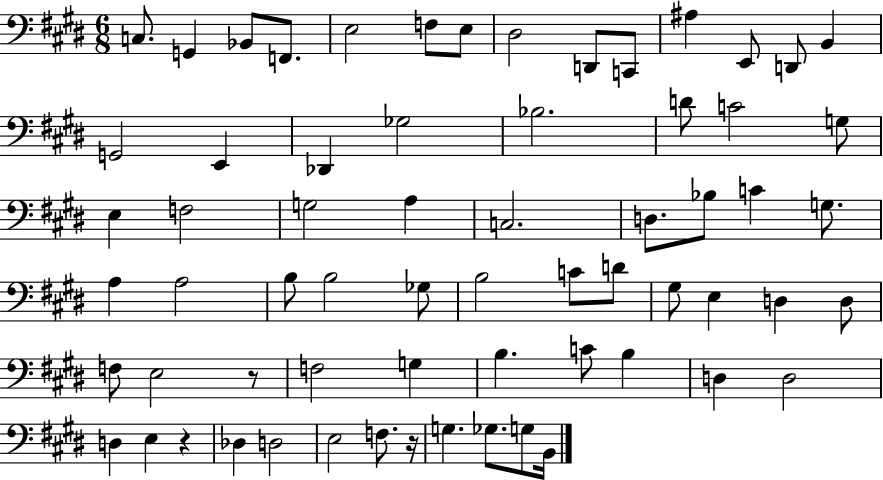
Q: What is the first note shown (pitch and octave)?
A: C3